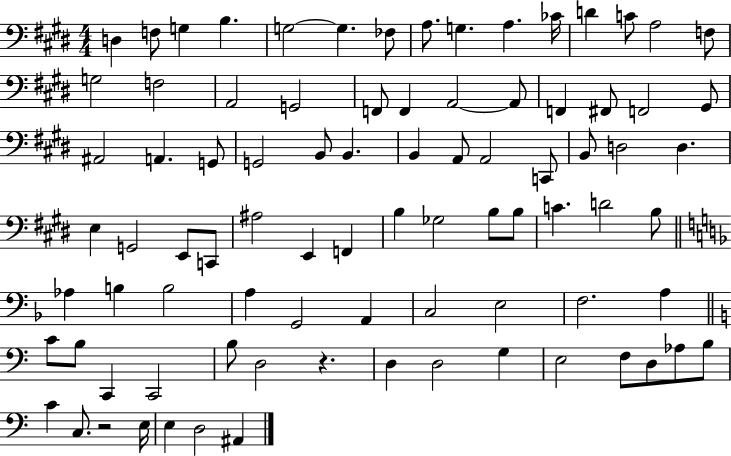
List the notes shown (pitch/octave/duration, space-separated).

D3/q F3/e G3/q B3/q. G3/h G3/q. Fb3/e A3/e. G3/q. A3/q. Cb4/s D4/q C4/e A3/h F3/e G3/h F3/h A2/h G2/h F2/e F2/q A2/h A2/e F2/q F#2/e F2/h G#2/e A#2/h A2/q. G2/e G2/h B2/e B2/q. B2/q A2/e A2/h C2/e B2/e D3/h D3/q. E3/q G2/h E2/e C2/e A#3/h E2/q F2/q B3/q Gb3/h B3/e B3/e C4/q. D4/h B3/e Ab3/q B3/q B3/h A3/q G2/h A2/q C3/h E3/h F3/h. A3/q C4/e B3/e C2/q C2/h B3/e D3/h R/q. D3/q D3/h G3/q E3/h F3/e D3/e Ab3/e B3/e C4/q C3/e. R/h E3/s E3/q D3/h A#2/q